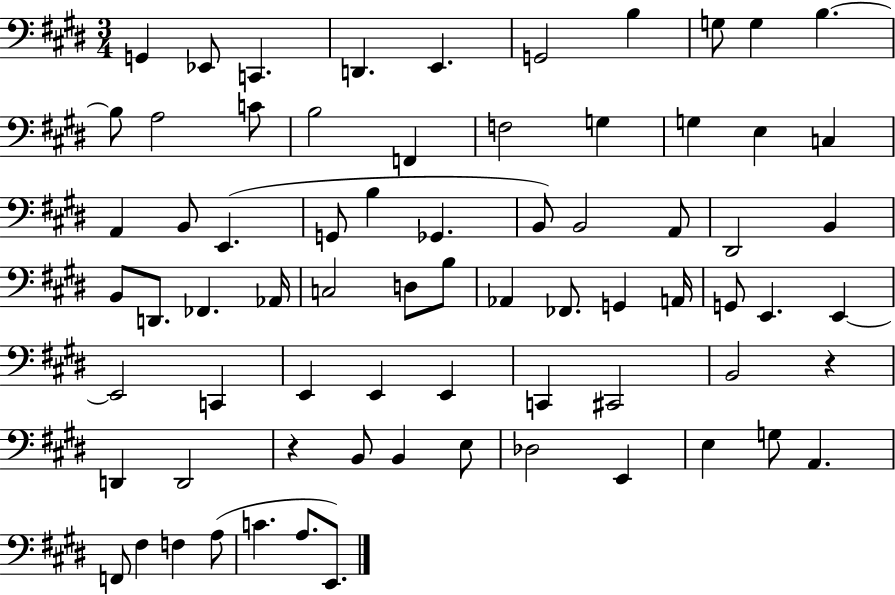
{
  \clef bass
  \numericTimeSignature
  \time 3/4
  \key e \major
  g,4 ees,8 c,4. | d,4. e,4. | g,2 b4 | g8 g4 b4.~ | \break b8 a2 c'8 | b2 f,4 | f2 g4 | g4 e4 c4 | \break a,4 b,8 e,4.( | g,8 b4 ges,4. | b,8) b,2 a,8 | dis,2 b,4 | \break b,8 d,8. fes,4. aes,16 | c2 d8 b8 | aes,4 fes,8. g,4 a,16 | g,8 e,4. e,4~ | \break e,2 c,4 | e,4 e,4 e,4 | c,4 cis,2 | b,2 r4 | \break d,4 d,2 | r4 b,8 b,4 e8 | des2 e,4 | e4 g8 a,4. | \break f,8 fis4 f4 a8( | c'4. a8. e,8.) | \bar "|."
}